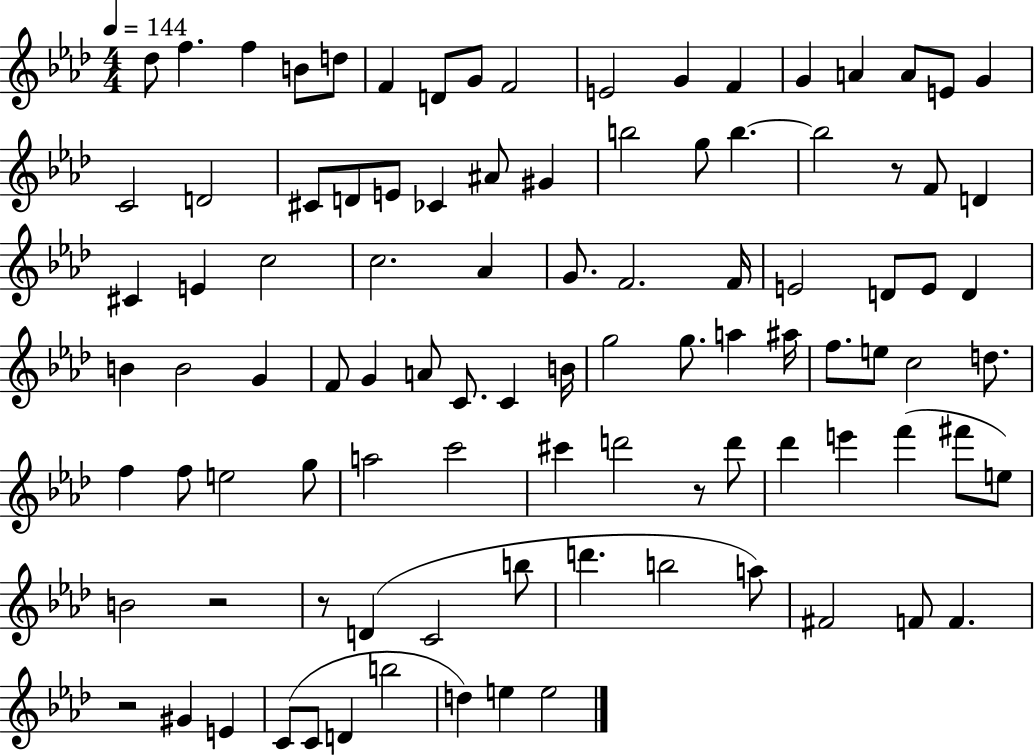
X:1
T:
M:4/4
L:1/8
Q:1/4=144
K:Ab
d f3 f2 =B =d | F2 =D G F4 | =E4 G2 F2 | G2 =A2 =A =E G2 |
C4 =D4 | ^C =D =E _C2 ^A ^G2 | =b4 g =b3- | =b4 z F =D2 |
^C2 =E2 =c4 | c6 A2 | G3/2 F6 F/2 | =E4 =D =E =D2 |
=B2 =B4 G2 | F G2 =A C3/2 C2 =B/2 | g4 g3/2 =a2 ^a/2 | f3/2 =e c4 =d3/2 |
f2 f =e4 g | =a4 c'4 | ^c'2 =d'4 z =d' | d'2 =e'2 (f'2 ^f' =e) |
=B4 z4 | z (=D2 C4 =b | =d'3 =b4 =a) | ^F4 =F =F3 |
z4 ^G2 =E2 | (C C =D2 =b4 | =d2) =e2 =e4 |]